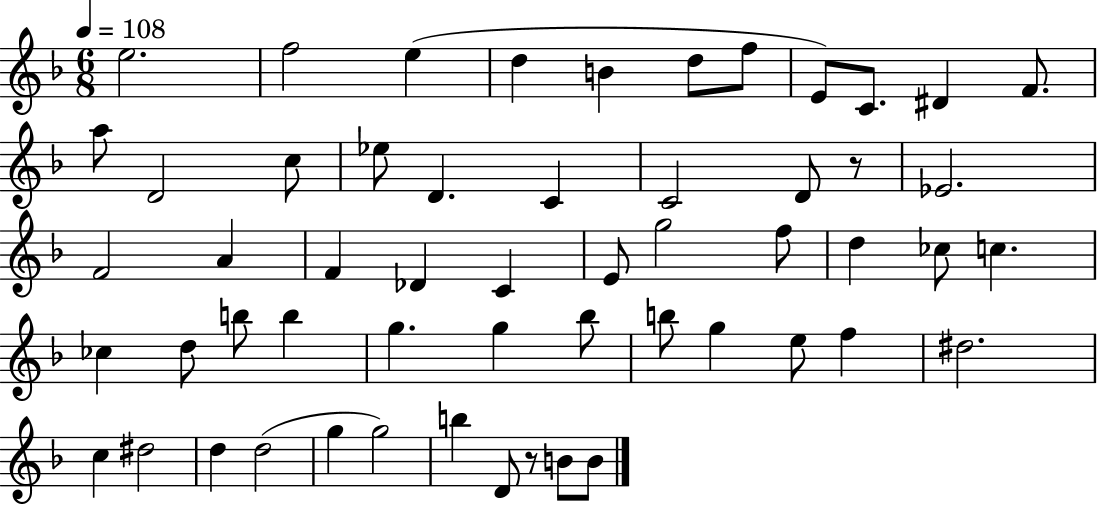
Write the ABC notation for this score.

X:1
T:
M:6/8
L:1/8
Q:1/4=108
K:F
e6 | f4 (e2 | d2 =B2 d f | E) C3/2 ^D2 F3/2 |
a D4 c | _e D3 C2 | C4 D z | _E6 |
F4 A2 | F2 _D2 C2 | E g4 f | d2 _c =c3 |
_c2 d =b =b2 | g3 g2 b | =b g2 e f2 | ^d6 |
c2 ^d4 | d2 (d4 | g2 g4) | =b2 D z =B =B |]